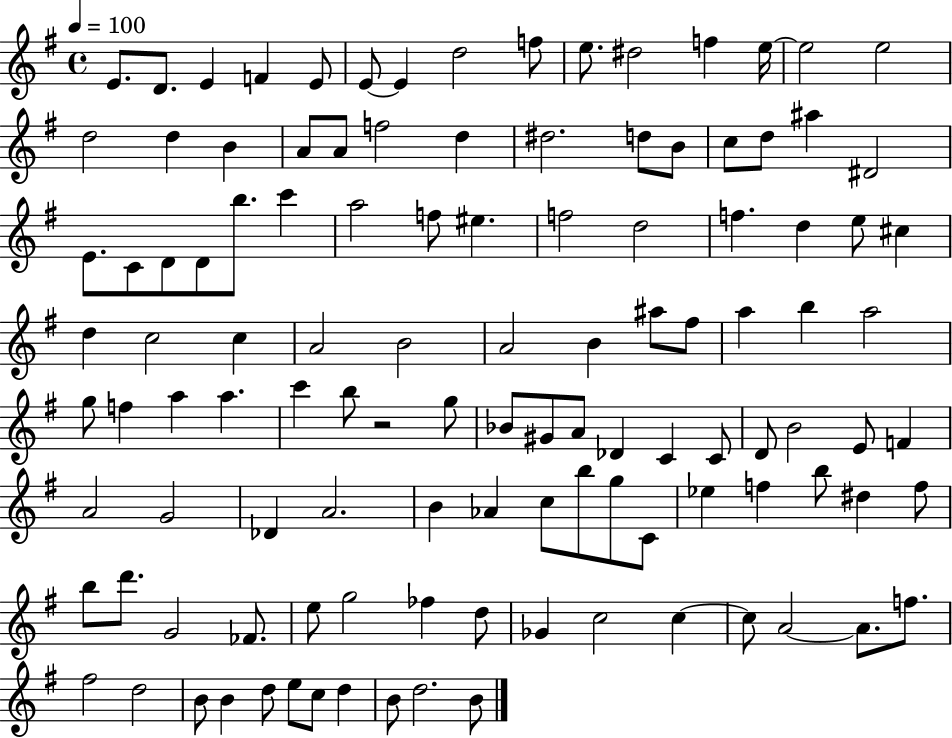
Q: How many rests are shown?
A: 1